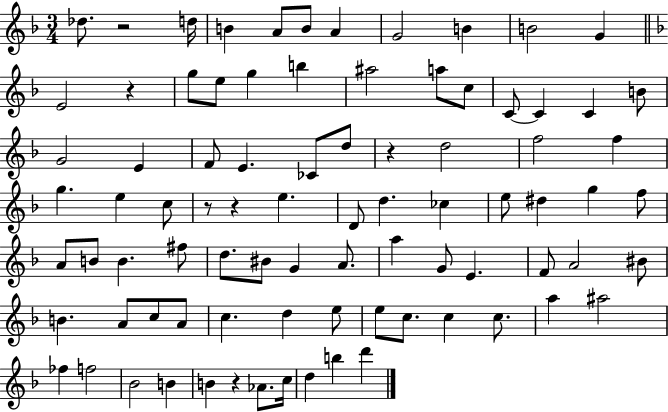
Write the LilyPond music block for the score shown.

{
  \clef treble
  \numericTimeSignature
  \time 3/4
  \key f \major
  des''8. r2 d''16 | b'4 a'8 b'8 a'4 | g'2 b'4 | b'2 g'4 | \break \bar "||" \break \key f \major e'2 r4 | g''8 e''8 g''4 b''4 | ais''2 a''8 c''8 | c'8~ c'4 c'4 b'8 | \break g'2 e'4 | f'8 e'4. ces'8 d''8 | r4 d''2 | f''2 f''4 | \break g''4. e''4 c''8 | r8 r4 e''4. | d'8 d''4. ces''4 | e''8 dis''4 g''4 f''8 | \break a'8 b'8 b'4. fis''8 | d''8. bis'8 g'4 a'8. | a''4 g'8 e'4. | f'8 a'2 bis'8 | \break b'4. a'8 c''8 a'8 | c''4. d''4 e''8 | e''8 c''8. c''4 c''8. | a''4 ais''2 | \break fes''4 f''2 | bes'2 b'4 | b'4 r4 aes'8. c''16 | d''4 b''4 d'''4 | \break \bar "|."
}